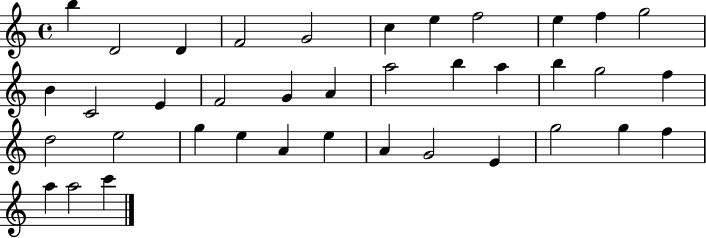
{
  \clef treble
  \time 4/4
  \defaultTimeSignature
  \key c \major
  b''4 d'2 d'4 | f'2 g'2 | c''4 e''4 f''2 | e''4 f''4 g''2 | \break b'4 c'2 e'4 | f'2 g'4 a'4 | a''2 b''4 a''4 | b''4 g''2 f''4 | \break d''2 e''2 | g''4 e''4 a'4 e''4 | a'4 g'2 e'4 | g''2 g''4 f''4 | \break a''4 a''2 c'''4 | \bar "|."
}